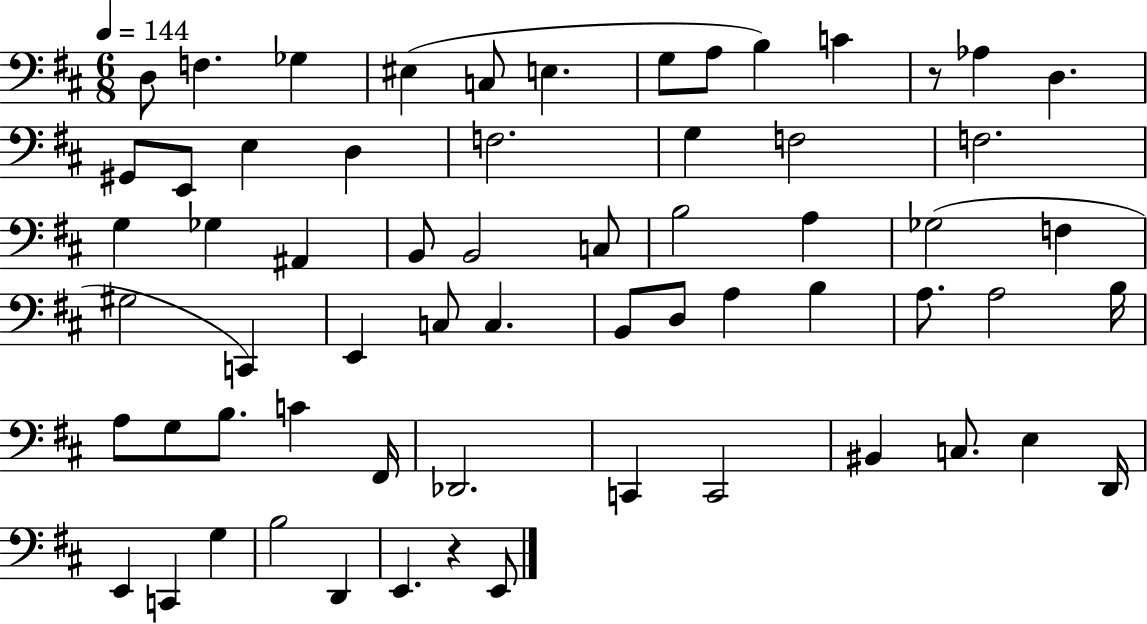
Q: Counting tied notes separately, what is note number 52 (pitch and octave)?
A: C3